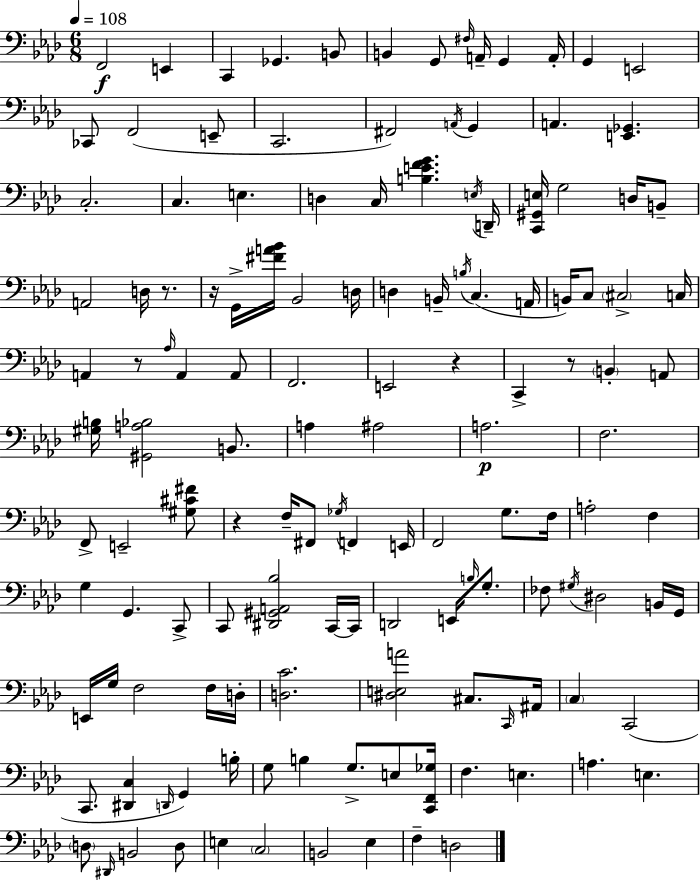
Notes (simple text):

F2/h E2/q C2/q Gb2/q. B2/e B2/q G2/e {F#3/s} A2/s G2/q A2/s G2/q E2/h Cb2/e F2/h E2/e C2/h. F#2/h {A2/s} G2/q A2/q. [E2,Gb2]/q. C3/h. C3/q. E3/q. D3/q C3/s [B3,E4,F4,G4]/q. {E3/s} D2/s [C2,G#2,E3]/s G3/h D3/s B2/e A2/h D3/s R/e. R/s G2/s [F#4,A4,Bb4]/s Bb2/h D3/s D3/q B2/s {B3/s} C3/q. A2/s B2/s C3/e C#3/h C3/s A2/q R/e {Ab3/s} A2/q A2/e F2/h. E2/h R/q C2/q R/e B2/q A2/e [G#3,B3]/s [G#2,A3,Bb3]/h B2/e. A3/q A#3/h A3/h. F3/h. F2/e E2/h [G#3,C#4,F#4]/e R/q F3/s F#2/e {Gb3/s} F2/q E2/s F2/h G3/e. F3/s A3/h F3/q G3/q G2/q. C2/e C2/e [D#2,G#2,A2,Bb3]/h C2/s C2/s D2/h E2/s {B3/s} G3/e. Fb3/e {G#3/s} D#3/h B2/s G2/s E2/s G3/s F3/h F3/s D3/s [D3,C4]/h. [D#3,E3,A4]/h C#3/e. {C2/s} A#2/s C3/q C2/h C2/e. [D#2,C3]/q {D2/s} G2/q B3/s G3/e B3/q G3/e. E3/e [C2,F2,Gb3]/s F3/q. E3/q. A3/q. E3/q. D3/e {D#2/s} B2/h D3/e E3/q C3/h B2/h Eb3/q F3/q D3/h